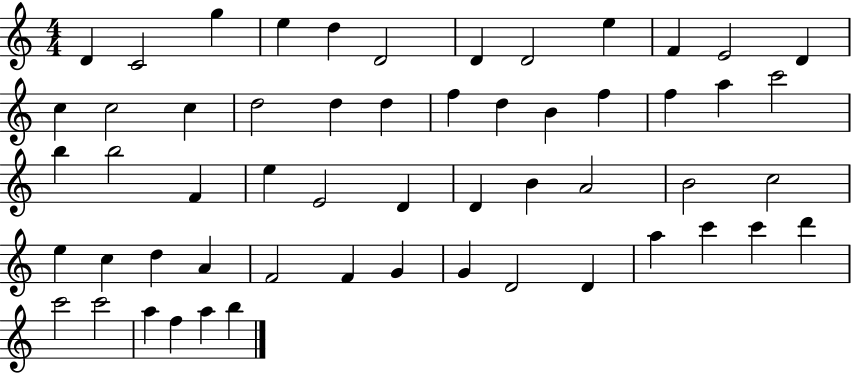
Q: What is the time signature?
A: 4/4